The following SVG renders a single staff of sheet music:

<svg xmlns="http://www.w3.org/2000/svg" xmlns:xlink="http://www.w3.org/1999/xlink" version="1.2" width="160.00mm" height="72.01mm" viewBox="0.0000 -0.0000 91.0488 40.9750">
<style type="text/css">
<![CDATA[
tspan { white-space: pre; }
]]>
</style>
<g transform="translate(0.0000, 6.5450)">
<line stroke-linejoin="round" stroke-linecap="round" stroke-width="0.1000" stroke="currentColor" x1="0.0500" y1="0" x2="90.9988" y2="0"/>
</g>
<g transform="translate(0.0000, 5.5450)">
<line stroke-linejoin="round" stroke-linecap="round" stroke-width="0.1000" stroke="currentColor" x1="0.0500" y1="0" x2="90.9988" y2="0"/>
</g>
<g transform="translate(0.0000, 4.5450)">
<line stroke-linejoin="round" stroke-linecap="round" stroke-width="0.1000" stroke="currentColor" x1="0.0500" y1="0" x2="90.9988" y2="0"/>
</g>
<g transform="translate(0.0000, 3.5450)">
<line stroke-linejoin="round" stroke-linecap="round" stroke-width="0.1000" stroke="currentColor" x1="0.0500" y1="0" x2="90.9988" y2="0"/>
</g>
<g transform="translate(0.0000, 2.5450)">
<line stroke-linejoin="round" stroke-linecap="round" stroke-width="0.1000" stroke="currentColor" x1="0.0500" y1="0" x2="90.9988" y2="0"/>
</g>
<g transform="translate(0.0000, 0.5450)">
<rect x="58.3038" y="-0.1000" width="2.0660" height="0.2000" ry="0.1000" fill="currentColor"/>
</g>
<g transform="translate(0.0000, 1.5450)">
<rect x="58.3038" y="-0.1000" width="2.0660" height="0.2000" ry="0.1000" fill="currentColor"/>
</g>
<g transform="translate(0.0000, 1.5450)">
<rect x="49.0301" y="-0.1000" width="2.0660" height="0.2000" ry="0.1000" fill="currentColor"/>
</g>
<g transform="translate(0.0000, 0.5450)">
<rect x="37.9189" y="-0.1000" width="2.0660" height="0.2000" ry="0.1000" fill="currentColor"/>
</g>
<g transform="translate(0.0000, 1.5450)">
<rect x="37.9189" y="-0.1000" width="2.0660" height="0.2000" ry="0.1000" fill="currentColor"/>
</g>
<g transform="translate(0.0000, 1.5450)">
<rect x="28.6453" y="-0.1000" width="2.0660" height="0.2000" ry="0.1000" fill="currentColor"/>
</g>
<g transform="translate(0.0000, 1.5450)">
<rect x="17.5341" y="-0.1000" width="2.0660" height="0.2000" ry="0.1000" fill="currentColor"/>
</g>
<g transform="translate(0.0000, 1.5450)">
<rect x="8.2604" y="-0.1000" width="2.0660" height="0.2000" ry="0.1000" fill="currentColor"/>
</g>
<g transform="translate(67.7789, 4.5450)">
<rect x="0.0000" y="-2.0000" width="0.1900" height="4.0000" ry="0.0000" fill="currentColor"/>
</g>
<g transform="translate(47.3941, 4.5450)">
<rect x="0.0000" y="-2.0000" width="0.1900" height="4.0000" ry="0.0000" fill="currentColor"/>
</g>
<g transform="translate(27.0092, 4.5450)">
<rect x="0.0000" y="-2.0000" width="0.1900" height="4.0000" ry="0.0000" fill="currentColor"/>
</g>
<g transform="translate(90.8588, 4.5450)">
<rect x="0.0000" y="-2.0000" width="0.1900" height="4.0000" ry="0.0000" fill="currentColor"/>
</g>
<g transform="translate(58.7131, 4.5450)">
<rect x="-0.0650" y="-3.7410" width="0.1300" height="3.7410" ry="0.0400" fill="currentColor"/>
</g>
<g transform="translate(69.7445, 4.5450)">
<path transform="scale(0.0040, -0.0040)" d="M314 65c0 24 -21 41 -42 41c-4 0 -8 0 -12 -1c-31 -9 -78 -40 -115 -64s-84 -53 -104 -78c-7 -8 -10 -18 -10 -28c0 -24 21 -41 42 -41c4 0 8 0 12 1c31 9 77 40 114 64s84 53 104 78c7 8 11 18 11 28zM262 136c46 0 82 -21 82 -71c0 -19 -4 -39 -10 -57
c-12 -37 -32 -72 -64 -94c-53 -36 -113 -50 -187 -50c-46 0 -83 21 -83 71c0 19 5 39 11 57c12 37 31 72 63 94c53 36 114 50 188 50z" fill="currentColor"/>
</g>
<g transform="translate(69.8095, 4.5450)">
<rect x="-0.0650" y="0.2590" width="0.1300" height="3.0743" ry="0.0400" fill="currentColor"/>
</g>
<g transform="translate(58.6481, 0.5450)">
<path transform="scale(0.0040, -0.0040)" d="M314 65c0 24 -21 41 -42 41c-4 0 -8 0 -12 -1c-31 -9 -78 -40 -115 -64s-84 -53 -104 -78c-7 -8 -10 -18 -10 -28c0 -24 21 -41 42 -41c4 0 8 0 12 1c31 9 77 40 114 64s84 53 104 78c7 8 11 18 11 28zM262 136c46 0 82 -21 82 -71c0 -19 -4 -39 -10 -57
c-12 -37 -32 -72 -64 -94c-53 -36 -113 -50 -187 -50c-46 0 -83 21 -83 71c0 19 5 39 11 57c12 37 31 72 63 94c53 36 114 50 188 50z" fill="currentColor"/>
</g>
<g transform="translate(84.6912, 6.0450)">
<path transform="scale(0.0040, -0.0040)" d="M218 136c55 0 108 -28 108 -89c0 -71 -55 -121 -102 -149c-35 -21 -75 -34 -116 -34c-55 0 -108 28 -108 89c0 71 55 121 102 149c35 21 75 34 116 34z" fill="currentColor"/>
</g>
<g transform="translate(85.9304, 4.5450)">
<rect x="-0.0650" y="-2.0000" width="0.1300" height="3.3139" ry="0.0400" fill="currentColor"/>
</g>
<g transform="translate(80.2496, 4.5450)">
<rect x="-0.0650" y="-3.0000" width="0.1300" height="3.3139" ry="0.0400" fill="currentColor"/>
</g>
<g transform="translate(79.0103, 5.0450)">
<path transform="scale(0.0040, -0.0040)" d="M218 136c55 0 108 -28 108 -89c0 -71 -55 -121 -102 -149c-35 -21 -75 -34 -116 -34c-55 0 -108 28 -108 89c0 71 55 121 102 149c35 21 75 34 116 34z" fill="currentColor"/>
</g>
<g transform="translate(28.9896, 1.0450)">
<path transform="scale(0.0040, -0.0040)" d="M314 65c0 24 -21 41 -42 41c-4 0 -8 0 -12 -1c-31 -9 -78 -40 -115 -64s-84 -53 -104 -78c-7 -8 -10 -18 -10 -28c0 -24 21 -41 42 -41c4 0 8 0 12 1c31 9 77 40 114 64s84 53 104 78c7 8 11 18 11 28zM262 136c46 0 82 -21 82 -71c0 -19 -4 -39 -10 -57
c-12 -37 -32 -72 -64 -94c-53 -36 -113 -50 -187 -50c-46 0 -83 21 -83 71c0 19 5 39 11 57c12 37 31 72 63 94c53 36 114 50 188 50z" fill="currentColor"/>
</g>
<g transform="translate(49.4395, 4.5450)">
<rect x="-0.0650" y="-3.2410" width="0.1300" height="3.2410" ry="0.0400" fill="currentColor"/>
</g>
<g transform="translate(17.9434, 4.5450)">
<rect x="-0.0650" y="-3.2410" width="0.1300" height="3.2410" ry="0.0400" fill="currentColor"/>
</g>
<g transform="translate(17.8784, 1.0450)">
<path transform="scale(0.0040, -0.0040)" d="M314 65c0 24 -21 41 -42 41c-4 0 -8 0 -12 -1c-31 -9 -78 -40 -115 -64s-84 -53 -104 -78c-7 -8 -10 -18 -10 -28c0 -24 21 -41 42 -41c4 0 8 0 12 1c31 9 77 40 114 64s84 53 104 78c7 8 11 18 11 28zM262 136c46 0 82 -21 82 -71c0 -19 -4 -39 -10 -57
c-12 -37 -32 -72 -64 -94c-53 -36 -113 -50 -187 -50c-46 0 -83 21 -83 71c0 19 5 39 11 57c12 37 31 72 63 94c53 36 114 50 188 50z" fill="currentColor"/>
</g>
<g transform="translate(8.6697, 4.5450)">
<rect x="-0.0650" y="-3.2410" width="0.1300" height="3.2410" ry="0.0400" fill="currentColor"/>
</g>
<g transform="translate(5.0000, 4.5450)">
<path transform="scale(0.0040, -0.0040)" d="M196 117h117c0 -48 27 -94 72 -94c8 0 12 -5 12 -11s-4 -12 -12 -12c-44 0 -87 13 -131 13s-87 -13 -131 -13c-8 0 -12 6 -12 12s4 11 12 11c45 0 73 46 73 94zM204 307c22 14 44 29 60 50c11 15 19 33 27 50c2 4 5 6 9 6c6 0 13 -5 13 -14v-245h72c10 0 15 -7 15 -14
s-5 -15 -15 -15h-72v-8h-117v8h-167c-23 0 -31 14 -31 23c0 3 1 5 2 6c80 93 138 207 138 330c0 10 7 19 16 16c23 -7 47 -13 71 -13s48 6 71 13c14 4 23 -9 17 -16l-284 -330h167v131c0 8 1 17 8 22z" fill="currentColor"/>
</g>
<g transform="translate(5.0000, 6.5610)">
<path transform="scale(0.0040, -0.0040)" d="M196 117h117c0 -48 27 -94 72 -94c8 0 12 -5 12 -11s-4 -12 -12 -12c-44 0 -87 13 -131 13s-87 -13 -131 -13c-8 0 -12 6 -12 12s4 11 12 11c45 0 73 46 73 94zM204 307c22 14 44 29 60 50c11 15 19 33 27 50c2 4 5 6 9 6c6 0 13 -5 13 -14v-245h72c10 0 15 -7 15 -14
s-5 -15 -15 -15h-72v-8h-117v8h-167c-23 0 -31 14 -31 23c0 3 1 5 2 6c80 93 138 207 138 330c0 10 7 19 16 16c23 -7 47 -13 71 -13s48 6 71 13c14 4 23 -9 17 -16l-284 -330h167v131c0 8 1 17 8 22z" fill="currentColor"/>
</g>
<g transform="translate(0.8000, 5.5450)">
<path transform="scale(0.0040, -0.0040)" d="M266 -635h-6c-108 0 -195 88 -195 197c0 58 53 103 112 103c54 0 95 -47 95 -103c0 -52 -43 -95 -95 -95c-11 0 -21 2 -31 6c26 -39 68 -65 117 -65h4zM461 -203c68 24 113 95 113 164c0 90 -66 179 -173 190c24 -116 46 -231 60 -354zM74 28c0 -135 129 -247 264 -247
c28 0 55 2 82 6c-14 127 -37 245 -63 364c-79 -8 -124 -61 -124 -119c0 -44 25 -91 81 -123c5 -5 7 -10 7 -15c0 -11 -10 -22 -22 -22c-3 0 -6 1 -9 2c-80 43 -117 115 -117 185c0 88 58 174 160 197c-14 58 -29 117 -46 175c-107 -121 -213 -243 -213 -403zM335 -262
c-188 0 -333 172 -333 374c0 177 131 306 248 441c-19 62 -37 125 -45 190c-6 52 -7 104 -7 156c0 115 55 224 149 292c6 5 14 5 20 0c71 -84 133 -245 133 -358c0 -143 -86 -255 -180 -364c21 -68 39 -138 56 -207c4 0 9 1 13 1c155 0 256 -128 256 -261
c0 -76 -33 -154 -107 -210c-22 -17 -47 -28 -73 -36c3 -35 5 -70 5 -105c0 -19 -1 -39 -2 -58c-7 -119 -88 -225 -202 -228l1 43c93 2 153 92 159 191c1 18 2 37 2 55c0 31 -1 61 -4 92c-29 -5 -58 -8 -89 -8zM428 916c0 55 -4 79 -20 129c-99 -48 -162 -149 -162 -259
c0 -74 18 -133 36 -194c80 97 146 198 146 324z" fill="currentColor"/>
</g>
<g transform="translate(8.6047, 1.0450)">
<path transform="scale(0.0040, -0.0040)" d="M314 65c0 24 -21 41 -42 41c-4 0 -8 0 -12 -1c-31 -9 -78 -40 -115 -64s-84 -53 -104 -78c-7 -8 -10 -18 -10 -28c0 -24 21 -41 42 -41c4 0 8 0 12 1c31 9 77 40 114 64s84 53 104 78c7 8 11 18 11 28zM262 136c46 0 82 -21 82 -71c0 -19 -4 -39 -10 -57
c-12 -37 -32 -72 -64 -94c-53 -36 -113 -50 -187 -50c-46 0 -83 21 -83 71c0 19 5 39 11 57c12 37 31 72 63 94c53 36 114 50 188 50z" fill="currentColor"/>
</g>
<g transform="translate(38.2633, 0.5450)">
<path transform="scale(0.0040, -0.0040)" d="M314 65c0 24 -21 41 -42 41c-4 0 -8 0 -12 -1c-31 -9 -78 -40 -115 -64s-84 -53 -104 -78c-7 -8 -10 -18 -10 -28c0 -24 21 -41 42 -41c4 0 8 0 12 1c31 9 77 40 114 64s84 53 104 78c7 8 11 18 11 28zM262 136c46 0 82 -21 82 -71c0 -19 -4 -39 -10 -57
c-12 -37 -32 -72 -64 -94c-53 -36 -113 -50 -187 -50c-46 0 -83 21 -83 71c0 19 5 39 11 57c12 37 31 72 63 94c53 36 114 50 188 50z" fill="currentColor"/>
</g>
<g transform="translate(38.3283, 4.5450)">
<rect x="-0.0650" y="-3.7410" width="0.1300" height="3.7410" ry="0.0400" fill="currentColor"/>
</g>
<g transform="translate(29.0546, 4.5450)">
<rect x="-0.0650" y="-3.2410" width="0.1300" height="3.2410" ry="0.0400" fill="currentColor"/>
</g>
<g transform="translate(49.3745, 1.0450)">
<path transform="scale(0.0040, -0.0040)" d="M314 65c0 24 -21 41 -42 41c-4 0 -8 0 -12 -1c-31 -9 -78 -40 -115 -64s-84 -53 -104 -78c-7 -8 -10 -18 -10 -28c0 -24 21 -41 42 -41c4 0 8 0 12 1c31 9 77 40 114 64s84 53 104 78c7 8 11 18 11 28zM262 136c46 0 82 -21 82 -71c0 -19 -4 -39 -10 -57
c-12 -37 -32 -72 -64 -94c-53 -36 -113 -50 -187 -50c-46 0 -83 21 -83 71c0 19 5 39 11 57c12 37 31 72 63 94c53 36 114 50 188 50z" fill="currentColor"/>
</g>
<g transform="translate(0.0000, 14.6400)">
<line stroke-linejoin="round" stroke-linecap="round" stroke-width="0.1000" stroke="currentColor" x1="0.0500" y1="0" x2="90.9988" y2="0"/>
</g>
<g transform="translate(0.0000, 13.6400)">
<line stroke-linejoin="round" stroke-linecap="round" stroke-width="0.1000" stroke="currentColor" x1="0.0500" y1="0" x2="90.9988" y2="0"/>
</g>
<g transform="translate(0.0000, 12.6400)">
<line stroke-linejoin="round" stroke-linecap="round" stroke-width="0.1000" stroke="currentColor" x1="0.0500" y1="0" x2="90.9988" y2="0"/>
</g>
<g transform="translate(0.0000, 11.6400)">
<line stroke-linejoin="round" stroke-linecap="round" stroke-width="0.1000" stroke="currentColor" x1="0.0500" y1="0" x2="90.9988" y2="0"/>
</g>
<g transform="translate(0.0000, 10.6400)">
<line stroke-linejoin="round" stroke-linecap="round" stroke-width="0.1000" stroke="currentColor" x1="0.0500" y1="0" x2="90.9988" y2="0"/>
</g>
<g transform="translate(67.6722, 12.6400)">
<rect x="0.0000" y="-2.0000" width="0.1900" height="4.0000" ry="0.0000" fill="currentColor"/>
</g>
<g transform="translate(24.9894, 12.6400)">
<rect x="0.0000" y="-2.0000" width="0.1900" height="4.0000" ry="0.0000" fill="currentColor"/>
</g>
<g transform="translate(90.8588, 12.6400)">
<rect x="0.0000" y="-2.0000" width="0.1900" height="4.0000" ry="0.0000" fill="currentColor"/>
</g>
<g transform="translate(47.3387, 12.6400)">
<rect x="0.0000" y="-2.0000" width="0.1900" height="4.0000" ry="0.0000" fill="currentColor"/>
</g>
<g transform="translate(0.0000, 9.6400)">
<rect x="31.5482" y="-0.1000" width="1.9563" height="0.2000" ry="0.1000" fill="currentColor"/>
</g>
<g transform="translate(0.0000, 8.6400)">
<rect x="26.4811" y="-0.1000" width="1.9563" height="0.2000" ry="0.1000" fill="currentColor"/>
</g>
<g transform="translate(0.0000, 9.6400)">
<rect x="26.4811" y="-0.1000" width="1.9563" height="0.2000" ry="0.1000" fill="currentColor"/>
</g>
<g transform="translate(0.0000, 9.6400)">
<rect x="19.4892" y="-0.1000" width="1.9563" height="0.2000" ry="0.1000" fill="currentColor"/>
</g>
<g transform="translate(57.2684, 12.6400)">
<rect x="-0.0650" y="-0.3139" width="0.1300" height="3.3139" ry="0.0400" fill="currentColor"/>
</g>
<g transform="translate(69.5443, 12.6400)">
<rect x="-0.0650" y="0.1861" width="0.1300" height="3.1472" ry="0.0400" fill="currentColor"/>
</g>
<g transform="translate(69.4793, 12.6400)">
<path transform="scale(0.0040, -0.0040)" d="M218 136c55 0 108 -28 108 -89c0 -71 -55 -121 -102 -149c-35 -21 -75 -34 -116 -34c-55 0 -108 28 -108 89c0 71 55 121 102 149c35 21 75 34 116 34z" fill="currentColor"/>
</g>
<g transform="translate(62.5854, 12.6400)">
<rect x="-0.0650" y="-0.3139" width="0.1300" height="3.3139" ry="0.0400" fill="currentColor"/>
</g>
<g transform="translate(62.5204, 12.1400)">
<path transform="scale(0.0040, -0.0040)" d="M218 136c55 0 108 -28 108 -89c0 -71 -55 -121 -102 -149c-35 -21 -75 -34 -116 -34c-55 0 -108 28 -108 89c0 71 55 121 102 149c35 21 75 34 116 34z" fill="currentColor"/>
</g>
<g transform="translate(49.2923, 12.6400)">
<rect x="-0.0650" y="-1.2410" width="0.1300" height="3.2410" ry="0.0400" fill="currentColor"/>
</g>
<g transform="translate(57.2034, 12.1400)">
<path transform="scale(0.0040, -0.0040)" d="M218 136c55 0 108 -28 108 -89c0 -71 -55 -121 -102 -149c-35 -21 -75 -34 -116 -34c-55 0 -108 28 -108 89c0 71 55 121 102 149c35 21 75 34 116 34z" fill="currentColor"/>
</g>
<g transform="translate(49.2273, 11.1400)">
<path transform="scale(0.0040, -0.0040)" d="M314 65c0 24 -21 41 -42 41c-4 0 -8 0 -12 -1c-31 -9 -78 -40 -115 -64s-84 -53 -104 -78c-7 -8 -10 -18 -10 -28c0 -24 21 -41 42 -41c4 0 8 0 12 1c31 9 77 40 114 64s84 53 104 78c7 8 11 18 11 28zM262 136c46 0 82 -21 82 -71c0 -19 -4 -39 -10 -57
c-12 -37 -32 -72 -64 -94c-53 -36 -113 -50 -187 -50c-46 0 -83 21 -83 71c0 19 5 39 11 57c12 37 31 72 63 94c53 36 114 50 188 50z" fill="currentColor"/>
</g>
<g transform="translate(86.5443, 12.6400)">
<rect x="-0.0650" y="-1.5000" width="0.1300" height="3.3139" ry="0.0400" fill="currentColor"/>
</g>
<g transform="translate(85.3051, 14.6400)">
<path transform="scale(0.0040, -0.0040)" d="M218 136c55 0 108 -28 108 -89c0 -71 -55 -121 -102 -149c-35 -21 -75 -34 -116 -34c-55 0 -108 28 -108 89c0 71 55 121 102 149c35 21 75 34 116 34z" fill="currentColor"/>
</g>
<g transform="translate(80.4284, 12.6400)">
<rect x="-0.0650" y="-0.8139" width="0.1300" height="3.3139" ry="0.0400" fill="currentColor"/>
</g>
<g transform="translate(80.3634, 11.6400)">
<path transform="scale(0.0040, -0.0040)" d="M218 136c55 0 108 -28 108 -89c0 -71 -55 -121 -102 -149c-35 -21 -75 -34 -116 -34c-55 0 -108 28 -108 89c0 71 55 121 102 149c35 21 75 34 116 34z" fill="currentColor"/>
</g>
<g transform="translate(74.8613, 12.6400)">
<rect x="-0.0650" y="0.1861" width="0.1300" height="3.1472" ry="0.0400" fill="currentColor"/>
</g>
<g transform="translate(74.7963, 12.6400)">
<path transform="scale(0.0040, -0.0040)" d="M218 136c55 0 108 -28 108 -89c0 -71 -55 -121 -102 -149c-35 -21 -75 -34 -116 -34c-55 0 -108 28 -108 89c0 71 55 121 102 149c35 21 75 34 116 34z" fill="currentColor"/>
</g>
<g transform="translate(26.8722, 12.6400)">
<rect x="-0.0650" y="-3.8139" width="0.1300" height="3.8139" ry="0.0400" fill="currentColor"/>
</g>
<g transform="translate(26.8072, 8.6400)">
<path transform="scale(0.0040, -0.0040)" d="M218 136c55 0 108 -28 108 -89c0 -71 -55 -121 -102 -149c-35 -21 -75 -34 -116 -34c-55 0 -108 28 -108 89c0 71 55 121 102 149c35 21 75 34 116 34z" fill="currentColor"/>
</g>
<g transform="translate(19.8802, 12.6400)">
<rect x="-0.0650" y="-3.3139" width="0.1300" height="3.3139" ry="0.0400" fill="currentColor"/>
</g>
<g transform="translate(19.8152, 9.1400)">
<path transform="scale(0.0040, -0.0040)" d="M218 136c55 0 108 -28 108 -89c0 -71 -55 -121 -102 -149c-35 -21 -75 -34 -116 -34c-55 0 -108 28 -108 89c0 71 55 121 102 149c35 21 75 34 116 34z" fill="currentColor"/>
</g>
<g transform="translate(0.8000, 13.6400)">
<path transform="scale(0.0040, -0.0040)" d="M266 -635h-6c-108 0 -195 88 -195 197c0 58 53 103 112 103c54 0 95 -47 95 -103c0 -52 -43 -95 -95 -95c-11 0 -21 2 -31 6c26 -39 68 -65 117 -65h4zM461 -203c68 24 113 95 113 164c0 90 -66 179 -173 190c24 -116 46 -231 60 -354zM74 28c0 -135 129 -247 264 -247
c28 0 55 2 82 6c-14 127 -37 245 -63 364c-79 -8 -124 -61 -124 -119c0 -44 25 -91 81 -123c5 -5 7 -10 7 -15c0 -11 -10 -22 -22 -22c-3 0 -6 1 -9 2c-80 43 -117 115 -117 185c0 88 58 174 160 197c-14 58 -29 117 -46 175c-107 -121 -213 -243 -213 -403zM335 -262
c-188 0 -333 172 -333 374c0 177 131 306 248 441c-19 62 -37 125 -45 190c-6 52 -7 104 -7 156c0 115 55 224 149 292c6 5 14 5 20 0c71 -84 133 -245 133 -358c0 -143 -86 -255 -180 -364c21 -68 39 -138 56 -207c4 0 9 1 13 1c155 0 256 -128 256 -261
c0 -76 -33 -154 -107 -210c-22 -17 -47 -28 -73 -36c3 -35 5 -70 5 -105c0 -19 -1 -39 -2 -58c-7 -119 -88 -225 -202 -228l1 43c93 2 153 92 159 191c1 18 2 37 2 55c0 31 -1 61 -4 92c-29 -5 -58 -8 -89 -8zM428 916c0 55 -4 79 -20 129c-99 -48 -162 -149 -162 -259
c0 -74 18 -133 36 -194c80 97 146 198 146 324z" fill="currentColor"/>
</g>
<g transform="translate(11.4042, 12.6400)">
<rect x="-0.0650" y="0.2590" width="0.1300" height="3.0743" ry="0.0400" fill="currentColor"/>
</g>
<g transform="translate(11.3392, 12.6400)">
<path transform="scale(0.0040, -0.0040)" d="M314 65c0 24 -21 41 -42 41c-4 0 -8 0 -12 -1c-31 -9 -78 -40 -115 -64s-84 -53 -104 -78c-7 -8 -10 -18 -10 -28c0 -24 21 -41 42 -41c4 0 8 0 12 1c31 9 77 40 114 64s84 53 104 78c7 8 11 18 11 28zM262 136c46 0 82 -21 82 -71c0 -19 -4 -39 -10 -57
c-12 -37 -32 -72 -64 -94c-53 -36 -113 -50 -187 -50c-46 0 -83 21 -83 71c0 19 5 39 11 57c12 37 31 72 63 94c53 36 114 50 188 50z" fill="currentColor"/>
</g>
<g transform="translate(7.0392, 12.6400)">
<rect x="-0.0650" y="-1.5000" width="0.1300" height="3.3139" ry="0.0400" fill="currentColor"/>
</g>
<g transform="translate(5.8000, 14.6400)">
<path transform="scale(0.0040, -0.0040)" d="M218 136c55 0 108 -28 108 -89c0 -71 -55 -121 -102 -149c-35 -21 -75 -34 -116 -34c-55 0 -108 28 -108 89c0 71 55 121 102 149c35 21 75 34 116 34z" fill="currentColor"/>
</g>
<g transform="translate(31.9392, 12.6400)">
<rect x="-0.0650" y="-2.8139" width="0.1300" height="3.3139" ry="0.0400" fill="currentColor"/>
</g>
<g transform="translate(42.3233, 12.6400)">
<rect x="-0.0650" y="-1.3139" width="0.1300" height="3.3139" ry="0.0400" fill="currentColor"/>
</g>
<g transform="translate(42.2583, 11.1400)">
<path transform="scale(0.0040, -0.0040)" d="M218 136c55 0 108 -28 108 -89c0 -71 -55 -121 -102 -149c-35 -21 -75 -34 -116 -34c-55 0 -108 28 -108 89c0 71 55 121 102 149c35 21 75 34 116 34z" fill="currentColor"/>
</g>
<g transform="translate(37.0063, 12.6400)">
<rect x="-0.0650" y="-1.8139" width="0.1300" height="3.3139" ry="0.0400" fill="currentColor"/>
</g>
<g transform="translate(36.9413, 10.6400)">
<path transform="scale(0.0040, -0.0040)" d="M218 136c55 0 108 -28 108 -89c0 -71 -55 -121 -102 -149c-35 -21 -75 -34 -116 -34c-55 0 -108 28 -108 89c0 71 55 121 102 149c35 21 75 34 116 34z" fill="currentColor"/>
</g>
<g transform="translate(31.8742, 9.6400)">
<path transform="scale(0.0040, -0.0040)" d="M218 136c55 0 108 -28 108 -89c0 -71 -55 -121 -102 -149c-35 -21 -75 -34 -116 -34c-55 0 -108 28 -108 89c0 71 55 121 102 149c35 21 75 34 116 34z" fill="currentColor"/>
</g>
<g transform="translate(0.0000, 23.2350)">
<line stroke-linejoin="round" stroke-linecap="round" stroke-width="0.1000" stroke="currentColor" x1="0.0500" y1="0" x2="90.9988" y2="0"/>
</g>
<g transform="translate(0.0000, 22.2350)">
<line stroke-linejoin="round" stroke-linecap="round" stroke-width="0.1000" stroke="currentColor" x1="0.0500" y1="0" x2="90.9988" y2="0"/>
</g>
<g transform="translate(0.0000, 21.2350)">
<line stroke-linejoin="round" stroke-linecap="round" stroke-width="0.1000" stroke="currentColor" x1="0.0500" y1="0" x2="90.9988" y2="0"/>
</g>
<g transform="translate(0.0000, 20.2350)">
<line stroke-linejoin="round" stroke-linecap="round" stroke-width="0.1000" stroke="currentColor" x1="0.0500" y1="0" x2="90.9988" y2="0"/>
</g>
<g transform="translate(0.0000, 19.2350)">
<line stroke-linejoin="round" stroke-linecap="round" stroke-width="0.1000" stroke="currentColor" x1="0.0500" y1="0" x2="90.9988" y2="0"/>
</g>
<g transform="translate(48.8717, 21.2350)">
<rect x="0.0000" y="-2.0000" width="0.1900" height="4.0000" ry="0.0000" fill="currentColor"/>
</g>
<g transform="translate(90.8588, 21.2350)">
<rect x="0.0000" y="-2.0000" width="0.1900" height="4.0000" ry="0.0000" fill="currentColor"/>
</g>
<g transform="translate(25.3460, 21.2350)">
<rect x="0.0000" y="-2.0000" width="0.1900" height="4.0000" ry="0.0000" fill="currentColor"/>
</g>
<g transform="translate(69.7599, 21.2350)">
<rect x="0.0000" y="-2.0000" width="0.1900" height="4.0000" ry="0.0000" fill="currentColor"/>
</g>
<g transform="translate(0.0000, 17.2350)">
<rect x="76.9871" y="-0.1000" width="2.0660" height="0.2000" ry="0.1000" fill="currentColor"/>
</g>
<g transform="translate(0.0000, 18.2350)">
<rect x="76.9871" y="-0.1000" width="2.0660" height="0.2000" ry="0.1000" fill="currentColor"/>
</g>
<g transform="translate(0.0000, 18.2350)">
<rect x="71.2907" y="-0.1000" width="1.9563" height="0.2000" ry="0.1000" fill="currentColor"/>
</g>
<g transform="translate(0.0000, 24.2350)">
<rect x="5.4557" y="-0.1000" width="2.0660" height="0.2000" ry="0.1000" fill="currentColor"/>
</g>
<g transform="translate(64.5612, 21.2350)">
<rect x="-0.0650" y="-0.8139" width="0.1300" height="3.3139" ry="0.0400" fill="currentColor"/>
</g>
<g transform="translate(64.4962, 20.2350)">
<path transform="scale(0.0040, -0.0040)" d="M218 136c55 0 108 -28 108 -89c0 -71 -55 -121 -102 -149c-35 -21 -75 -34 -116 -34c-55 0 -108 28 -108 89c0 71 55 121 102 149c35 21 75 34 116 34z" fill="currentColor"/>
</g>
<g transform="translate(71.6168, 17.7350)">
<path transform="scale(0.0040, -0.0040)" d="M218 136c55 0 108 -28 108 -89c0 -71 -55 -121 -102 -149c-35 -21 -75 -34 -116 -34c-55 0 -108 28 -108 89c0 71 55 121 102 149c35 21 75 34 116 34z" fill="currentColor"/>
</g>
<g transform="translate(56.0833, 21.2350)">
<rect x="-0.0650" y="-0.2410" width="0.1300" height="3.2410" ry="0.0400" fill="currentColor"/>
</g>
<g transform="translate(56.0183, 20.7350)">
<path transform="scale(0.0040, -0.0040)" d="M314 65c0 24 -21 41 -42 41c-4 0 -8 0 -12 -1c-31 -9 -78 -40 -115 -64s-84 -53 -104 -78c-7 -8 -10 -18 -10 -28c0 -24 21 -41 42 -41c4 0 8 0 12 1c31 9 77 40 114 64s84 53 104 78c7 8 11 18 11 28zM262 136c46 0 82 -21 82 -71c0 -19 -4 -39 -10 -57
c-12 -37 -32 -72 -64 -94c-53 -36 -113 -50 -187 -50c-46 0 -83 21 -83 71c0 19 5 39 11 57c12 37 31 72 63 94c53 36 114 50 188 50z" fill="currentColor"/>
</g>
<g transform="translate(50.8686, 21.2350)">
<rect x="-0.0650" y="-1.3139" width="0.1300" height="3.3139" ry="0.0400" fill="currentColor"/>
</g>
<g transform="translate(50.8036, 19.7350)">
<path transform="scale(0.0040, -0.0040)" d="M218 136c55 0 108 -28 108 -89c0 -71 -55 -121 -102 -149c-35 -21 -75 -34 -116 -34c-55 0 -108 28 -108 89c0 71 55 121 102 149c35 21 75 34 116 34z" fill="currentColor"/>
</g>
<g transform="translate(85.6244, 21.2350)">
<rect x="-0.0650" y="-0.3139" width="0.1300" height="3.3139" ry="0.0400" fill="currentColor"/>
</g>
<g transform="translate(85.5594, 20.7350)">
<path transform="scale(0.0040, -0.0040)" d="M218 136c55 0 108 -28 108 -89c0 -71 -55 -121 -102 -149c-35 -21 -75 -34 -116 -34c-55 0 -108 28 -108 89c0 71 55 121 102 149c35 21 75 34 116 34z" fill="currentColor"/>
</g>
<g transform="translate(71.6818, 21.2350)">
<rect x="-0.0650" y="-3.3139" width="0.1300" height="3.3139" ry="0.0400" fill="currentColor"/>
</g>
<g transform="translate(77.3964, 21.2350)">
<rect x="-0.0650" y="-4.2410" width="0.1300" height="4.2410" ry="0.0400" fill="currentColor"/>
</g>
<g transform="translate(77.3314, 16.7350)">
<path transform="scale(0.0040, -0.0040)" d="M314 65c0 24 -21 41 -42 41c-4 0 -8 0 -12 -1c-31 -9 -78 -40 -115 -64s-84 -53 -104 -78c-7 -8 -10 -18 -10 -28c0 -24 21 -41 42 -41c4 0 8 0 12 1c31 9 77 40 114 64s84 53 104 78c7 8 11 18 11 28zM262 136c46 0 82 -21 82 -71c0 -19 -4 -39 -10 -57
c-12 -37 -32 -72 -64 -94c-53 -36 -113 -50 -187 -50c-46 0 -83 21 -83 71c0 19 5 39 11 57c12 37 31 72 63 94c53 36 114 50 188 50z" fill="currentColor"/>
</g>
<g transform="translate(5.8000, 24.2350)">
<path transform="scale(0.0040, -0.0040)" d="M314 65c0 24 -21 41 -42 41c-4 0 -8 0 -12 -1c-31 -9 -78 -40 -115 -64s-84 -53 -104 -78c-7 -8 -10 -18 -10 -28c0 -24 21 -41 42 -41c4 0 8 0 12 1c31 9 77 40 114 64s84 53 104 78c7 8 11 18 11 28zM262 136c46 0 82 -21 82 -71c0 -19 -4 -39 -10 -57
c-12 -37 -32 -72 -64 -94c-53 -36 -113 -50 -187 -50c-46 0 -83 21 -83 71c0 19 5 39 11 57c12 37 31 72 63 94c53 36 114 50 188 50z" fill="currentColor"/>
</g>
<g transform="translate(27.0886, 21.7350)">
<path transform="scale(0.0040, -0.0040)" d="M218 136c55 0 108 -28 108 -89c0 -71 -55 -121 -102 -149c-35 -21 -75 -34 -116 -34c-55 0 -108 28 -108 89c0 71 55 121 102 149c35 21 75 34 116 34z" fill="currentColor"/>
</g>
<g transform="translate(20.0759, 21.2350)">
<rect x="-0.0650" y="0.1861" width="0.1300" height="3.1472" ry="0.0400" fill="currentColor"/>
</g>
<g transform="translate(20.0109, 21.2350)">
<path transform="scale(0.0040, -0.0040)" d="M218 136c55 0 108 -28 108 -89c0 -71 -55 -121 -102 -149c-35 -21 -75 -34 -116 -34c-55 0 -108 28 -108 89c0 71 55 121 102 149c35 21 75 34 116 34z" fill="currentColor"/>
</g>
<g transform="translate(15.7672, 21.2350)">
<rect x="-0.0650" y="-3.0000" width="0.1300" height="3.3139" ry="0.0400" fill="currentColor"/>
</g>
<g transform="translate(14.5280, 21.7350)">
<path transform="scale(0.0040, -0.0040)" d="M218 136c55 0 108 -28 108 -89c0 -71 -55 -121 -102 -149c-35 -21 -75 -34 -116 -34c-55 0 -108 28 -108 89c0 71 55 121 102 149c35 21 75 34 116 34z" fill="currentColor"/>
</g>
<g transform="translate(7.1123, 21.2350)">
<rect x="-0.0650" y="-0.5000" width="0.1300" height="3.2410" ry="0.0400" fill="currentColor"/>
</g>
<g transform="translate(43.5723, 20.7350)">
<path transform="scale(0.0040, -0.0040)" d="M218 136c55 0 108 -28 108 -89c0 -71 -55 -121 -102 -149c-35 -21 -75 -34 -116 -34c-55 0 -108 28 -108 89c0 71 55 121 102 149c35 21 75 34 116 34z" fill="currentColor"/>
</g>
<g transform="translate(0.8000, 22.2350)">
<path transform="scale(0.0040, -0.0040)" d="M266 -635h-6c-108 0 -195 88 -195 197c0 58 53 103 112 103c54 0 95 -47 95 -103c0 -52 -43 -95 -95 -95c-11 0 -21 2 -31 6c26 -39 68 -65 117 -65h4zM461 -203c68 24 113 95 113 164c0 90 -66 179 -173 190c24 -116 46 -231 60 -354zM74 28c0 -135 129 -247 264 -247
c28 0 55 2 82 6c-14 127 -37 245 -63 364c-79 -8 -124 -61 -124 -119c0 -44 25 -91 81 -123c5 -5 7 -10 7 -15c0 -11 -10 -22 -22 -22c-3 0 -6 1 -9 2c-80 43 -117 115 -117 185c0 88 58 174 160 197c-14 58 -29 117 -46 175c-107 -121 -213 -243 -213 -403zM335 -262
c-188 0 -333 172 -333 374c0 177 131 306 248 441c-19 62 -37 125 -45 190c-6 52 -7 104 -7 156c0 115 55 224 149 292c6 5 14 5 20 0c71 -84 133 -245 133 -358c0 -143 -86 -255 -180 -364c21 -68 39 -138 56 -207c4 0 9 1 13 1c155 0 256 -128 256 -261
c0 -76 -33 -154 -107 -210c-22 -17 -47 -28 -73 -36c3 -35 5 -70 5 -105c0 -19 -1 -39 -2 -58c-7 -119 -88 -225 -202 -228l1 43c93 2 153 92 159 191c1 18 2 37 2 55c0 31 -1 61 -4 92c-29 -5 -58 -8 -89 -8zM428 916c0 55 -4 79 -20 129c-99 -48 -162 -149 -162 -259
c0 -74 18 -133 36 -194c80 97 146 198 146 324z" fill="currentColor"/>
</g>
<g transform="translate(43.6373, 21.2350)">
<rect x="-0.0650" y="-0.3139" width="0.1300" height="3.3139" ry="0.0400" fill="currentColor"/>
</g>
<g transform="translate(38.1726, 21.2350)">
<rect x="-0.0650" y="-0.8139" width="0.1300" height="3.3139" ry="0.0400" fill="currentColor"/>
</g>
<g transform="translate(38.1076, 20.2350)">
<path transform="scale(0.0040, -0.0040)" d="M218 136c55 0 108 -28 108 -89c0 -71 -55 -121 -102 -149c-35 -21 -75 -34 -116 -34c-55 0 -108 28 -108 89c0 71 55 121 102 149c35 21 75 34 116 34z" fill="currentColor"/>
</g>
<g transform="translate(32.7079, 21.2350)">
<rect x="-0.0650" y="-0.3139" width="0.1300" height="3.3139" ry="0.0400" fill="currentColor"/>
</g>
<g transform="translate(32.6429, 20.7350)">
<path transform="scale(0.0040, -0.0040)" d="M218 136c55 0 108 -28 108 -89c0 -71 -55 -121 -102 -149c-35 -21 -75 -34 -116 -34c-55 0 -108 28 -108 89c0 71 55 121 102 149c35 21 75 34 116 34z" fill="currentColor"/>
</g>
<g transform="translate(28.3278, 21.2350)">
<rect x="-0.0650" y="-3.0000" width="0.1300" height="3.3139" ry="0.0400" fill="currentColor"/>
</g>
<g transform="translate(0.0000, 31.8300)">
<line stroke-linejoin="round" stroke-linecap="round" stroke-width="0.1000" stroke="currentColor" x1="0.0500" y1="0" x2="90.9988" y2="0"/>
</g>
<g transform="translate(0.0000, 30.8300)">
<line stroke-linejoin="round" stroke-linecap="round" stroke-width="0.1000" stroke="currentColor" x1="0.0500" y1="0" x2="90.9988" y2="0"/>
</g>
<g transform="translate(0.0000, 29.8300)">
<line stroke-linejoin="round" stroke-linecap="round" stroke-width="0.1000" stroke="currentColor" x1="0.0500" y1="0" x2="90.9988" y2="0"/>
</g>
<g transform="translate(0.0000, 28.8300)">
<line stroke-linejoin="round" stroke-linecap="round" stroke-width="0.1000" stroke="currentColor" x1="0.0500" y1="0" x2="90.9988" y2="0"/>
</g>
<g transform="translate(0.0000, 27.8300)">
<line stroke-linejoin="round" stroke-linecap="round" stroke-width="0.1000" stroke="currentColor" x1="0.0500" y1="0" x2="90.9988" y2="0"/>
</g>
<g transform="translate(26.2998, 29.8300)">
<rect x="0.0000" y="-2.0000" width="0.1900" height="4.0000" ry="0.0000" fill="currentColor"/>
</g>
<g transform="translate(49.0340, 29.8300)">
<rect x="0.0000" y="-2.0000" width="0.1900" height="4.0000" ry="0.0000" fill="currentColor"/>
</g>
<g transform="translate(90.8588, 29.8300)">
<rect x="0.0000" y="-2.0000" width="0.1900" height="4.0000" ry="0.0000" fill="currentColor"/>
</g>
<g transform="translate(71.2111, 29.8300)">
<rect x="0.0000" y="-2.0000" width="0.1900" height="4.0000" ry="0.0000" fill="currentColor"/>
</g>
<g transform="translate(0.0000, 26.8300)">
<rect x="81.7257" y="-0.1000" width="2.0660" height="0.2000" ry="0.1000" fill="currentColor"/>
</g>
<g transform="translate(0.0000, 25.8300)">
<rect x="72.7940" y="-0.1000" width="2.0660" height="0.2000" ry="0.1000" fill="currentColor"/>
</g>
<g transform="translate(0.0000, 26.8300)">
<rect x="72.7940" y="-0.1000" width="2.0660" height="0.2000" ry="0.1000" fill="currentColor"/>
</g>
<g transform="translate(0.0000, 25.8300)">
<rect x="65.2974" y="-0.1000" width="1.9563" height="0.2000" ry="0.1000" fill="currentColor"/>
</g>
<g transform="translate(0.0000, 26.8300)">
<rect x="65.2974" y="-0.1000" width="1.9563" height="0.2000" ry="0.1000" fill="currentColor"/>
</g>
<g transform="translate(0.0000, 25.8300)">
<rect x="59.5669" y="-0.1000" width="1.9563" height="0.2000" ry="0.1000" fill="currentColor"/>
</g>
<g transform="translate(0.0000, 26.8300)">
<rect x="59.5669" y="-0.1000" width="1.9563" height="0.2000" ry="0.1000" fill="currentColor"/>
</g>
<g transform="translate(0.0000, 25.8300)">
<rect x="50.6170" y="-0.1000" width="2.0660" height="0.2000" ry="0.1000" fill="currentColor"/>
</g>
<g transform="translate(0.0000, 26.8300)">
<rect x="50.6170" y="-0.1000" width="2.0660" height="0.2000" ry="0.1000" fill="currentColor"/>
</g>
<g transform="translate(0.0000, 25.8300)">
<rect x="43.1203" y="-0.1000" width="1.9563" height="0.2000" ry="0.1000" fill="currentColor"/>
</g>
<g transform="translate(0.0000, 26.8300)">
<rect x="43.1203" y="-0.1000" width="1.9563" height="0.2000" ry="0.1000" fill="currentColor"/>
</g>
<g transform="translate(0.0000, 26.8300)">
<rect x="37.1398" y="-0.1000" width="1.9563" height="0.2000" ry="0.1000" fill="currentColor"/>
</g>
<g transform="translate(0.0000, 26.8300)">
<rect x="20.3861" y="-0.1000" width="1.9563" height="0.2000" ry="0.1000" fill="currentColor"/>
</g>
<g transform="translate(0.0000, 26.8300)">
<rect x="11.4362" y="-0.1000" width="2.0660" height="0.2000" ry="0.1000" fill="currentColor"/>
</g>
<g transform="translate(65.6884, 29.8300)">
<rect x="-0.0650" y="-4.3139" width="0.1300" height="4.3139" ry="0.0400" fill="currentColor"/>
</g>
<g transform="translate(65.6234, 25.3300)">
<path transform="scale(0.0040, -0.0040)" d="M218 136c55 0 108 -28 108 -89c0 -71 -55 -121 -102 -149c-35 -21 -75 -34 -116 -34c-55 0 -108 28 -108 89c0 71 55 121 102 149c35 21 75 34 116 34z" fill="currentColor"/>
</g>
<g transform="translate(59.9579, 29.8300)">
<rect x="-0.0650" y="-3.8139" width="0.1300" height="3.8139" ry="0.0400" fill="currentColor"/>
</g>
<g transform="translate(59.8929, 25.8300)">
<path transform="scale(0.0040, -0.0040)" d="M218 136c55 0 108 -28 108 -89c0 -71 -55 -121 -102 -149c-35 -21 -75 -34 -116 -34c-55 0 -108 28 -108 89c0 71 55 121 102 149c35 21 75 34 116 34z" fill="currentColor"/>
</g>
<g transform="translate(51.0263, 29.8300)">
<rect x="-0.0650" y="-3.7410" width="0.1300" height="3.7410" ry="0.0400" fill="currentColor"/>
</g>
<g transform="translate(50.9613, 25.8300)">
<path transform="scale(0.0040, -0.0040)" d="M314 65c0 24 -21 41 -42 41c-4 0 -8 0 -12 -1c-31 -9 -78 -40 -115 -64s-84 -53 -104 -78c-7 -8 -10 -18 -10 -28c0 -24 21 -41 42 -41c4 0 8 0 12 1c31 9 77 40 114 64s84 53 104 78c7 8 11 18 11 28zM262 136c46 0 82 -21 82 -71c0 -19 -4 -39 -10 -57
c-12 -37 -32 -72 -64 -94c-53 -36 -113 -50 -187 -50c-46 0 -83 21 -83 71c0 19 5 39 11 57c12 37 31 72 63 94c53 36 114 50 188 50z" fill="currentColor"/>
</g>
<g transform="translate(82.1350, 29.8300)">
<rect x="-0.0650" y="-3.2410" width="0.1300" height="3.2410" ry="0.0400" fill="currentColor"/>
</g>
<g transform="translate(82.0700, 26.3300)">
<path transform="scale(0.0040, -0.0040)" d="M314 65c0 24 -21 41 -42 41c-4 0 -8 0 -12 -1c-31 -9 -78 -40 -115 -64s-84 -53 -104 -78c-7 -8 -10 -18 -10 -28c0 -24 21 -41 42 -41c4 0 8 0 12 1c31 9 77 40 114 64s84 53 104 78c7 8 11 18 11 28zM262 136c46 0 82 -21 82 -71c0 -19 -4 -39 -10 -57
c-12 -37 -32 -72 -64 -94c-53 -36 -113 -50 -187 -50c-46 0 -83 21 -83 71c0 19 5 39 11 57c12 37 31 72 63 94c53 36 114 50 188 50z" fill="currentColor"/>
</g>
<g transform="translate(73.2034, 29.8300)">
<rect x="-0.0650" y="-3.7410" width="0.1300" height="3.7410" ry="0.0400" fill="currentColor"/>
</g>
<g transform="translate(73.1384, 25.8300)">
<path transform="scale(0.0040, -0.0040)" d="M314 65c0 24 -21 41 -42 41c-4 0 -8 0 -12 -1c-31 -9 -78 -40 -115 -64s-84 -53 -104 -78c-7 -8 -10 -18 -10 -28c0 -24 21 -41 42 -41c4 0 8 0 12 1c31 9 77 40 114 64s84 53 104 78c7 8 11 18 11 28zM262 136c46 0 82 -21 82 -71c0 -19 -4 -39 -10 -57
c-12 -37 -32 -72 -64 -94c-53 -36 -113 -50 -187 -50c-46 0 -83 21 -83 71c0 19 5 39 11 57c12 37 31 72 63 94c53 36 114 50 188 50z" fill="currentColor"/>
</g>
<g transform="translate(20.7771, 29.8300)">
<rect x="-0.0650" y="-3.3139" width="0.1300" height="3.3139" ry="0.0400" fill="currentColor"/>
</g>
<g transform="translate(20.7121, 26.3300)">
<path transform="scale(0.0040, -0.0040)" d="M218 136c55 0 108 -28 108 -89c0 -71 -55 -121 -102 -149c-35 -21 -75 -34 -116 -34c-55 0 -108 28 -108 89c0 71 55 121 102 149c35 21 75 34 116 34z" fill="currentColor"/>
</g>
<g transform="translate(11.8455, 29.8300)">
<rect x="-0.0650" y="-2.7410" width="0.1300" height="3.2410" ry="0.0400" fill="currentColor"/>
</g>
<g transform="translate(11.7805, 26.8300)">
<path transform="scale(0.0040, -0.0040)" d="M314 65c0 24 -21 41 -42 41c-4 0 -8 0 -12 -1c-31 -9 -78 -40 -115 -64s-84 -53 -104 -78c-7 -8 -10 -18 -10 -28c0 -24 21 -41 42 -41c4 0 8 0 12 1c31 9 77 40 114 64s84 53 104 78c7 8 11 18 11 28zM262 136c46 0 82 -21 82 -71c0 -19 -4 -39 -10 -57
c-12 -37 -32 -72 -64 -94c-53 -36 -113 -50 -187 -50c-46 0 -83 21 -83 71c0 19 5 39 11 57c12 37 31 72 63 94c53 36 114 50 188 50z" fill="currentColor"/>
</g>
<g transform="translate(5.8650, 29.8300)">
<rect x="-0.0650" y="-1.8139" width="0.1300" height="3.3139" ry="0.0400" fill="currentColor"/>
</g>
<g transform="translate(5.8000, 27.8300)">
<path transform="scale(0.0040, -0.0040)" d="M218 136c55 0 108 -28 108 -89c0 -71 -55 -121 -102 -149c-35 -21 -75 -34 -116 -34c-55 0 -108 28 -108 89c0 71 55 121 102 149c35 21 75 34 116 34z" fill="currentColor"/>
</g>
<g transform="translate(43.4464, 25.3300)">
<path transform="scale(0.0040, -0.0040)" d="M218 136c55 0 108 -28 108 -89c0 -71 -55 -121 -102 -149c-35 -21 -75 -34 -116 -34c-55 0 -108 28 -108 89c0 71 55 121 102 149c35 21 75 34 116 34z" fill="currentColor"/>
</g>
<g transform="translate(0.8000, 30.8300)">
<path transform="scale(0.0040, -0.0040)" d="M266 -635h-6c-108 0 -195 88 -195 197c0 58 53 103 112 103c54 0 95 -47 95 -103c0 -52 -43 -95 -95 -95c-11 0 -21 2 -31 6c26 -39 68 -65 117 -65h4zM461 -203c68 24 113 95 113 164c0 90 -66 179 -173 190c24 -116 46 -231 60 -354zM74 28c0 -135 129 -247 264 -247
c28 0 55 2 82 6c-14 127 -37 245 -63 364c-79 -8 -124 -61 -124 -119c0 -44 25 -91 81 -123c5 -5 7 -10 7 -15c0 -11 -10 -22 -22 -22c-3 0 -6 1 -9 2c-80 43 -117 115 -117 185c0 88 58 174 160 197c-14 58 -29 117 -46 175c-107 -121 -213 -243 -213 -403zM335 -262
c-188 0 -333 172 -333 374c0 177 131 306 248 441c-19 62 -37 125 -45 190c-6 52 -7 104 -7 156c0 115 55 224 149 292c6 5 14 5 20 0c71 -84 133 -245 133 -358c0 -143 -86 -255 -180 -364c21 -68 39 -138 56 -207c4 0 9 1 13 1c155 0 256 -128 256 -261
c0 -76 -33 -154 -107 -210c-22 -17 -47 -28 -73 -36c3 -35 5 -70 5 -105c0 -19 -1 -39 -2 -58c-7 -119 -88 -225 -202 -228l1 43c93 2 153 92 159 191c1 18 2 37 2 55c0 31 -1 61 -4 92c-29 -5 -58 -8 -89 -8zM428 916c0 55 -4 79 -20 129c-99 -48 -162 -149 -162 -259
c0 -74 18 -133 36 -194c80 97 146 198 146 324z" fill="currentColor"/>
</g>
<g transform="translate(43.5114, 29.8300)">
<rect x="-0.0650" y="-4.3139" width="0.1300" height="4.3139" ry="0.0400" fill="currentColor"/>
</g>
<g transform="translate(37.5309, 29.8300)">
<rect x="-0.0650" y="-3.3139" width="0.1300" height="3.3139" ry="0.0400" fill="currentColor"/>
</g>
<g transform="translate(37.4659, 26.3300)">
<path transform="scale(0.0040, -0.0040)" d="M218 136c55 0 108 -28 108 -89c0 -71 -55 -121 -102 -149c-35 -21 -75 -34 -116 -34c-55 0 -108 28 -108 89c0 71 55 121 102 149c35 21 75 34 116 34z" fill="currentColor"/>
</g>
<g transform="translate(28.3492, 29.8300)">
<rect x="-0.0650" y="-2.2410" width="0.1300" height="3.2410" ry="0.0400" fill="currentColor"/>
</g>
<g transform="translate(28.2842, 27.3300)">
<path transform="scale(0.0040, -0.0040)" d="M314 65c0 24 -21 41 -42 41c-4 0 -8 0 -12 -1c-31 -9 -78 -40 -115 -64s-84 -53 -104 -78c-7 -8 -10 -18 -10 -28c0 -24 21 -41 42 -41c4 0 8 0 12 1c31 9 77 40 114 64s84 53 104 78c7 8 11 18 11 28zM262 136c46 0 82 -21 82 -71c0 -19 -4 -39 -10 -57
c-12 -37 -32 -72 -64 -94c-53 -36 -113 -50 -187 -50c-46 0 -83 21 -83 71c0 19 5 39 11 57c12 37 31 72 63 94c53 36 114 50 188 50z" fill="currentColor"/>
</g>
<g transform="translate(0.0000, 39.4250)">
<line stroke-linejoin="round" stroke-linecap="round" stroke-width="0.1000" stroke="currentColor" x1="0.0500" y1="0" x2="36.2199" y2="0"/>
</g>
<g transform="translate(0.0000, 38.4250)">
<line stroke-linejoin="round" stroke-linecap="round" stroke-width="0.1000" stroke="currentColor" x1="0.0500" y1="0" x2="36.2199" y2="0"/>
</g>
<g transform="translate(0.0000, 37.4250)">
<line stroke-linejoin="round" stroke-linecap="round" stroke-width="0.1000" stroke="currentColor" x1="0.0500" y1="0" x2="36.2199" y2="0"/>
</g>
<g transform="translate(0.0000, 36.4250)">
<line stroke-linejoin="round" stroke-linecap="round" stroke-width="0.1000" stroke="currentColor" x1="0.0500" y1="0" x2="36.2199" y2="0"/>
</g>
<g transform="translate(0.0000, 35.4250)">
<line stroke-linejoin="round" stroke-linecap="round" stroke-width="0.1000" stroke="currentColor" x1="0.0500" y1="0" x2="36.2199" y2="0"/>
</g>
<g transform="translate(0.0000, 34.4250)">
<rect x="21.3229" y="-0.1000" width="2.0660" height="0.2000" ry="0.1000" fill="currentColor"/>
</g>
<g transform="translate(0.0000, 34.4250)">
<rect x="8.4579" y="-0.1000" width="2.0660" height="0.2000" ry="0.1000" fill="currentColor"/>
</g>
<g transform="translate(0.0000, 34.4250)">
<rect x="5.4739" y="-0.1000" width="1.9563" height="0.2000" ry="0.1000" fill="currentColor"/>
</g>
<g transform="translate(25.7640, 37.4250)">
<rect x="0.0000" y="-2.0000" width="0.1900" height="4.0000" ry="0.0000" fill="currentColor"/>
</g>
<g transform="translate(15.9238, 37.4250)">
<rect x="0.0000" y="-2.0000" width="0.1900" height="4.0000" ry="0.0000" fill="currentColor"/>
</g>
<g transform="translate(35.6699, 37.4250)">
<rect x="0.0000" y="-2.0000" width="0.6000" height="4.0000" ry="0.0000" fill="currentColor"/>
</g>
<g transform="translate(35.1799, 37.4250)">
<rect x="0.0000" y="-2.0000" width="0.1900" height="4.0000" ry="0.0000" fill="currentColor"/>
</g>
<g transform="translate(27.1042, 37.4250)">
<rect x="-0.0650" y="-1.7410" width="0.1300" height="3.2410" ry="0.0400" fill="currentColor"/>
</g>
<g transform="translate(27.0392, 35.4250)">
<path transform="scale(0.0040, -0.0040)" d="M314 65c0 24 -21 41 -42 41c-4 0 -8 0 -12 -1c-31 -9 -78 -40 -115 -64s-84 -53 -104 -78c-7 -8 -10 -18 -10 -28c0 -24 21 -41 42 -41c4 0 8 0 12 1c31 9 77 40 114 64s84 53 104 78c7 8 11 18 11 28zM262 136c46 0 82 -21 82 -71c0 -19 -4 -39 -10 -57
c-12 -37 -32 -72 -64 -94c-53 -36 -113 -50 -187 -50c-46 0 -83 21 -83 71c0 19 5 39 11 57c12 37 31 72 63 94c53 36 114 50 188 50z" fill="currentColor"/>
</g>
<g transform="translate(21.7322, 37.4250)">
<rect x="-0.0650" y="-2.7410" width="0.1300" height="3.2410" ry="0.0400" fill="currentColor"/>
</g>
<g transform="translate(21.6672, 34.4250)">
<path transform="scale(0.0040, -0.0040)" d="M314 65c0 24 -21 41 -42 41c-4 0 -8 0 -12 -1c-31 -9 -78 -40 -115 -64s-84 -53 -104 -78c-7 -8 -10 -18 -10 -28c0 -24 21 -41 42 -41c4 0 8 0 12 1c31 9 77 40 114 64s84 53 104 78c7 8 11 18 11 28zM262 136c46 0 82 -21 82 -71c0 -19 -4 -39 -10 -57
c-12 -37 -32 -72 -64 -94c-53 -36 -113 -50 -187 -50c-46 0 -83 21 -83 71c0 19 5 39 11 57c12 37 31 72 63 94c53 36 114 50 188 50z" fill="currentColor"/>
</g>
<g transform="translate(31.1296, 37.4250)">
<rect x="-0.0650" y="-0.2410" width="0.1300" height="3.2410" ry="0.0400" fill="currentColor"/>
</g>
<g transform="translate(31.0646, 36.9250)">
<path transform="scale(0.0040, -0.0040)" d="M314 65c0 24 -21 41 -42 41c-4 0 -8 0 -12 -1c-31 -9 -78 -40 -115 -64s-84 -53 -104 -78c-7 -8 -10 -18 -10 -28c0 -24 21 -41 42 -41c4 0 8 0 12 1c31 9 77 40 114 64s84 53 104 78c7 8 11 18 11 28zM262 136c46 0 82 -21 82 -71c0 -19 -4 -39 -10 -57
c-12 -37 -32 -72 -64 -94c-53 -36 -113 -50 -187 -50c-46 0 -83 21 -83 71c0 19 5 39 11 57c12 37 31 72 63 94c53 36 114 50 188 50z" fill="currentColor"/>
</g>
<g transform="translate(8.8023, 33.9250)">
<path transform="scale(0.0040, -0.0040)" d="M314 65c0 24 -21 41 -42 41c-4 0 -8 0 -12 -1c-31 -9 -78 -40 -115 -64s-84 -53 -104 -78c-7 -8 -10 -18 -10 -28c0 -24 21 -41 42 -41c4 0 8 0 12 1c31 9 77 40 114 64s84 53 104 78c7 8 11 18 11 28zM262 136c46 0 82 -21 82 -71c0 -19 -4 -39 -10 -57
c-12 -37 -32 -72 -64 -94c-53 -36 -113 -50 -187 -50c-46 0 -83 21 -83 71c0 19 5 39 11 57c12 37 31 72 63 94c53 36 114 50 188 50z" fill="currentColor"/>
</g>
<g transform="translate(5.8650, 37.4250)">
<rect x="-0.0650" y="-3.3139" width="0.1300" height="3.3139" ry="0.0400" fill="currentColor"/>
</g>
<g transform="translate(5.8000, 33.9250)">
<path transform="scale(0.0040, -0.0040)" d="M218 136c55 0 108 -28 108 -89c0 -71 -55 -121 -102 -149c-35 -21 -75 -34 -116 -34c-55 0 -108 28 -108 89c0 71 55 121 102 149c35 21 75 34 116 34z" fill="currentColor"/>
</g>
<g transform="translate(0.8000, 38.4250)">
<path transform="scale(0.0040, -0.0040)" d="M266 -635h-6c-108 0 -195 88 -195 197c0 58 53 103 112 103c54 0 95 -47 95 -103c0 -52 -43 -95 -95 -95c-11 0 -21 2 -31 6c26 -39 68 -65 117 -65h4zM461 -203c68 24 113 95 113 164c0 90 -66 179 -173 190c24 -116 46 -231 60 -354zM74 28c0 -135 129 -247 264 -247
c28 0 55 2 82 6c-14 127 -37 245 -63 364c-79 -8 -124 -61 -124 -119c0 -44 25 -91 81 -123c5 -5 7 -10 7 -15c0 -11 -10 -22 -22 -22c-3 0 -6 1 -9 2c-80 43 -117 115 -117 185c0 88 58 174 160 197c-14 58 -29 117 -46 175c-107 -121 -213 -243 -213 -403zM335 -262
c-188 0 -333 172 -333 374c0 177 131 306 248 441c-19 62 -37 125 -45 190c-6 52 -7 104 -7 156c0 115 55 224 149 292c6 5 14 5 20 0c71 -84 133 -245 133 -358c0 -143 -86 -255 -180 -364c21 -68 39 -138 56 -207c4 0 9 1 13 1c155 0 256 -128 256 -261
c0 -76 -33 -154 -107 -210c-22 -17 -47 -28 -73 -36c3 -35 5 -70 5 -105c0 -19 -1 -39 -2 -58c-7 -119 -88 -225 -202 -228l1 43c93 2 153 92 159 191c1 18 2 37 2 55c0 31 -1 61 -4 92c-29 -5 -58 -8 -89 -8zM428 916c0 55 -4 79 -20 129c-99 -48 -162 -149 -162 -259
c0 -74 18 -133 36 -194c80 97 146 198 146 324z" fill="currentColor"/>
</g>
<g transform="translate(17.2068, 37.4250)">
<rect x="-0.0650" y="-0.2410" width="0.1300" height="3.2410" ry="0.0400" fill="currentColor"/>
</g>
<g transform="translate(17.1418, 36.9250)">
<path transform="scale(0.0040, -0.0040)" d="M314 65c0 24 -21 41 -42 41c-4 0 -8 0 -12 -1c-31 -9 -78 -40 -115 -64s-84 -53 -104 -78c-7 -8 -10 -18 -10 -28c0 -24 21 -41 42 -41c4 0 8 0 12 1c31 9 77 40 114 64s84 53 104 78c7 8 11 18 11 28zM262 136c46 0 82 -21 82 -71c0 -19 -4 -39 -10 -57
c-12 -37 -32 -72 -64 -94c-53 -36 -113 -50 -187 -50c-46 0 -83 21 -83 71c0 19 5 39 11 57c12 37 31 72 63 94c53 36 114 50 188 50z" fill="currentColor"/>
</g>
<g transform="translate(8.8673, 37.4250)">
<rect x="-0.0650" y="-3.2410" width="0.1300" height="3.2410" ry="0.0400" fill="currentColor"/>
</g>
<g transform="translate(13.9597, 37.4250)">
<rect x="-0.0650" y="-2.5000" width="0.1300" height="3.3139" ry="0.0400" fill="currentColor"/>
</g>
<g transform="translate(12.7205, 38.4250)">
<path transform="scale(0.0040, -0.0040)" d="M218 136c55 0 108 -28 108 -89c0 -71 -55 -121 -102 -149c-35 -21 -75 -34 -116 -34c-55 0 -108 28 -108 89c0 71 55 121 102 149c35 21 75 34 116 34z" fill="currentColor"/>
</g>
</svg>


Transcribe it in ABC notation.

X:1
T:
M:4/4
L:1/8
K:C
b4 b4 | b4 c'4 | b4 c'4 | B4 A2 F2 |
E2 B4 b2 | c'2 a2 f2 e2 | e4 c2 c2 | B2 B2 d2 E2 |
C4 A2 B2 | A2 c2 d2 c2 | e2 c4 d2 | b2 d'4 c2 |
f2 a4 b2 | g4 b2 d'2 | c'4 c'2 d'2 | c'4 b4 |
b2 b4 G2 | c4 a4 | f4 c4 |]